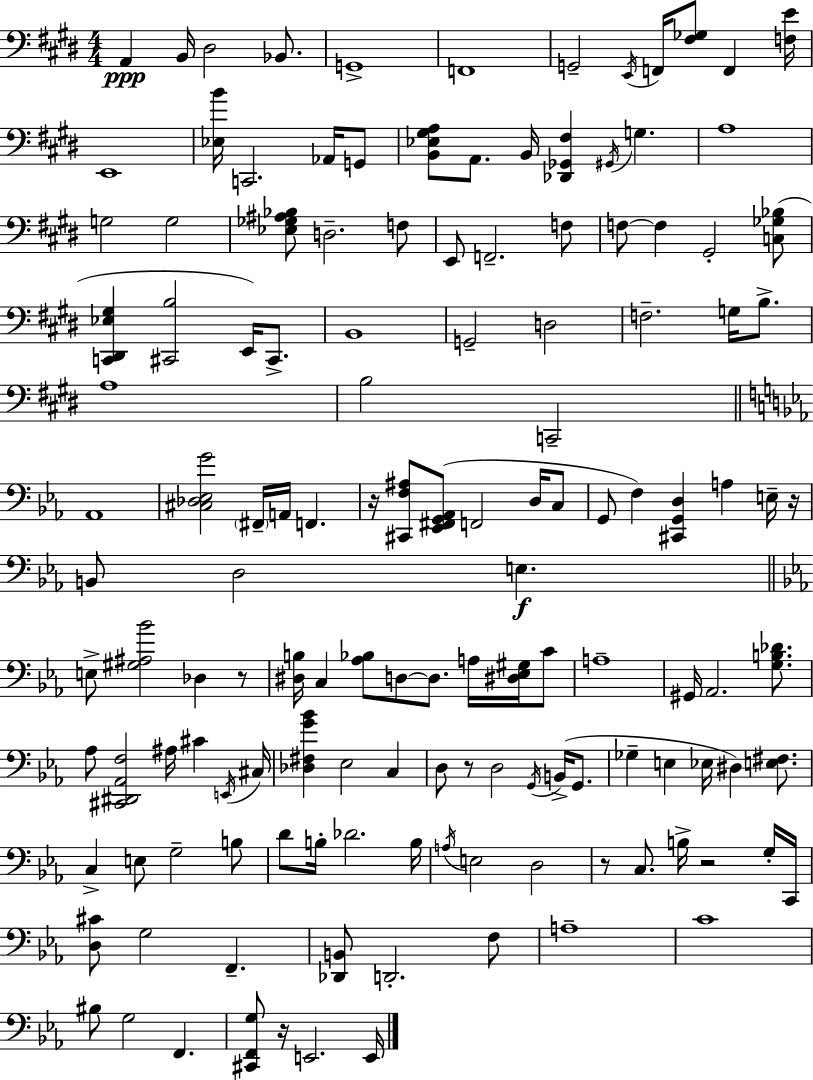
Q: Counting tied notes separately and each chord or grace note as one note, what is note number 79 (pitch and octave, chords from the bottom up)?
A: A3